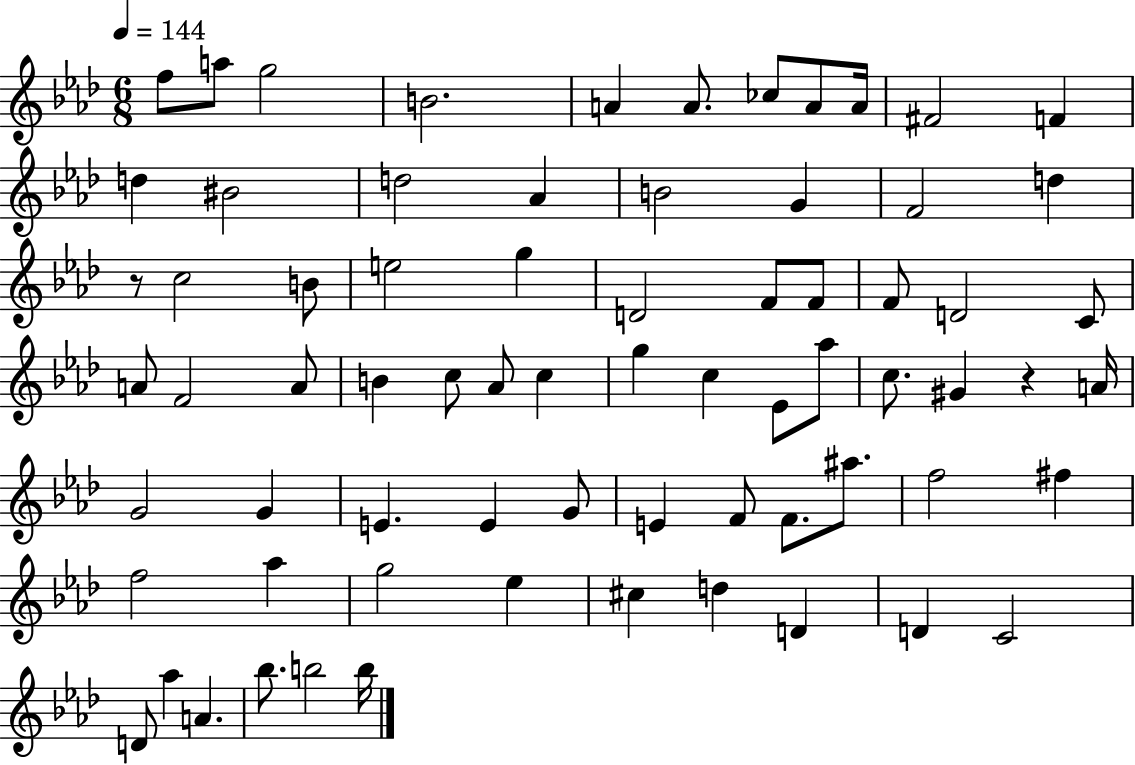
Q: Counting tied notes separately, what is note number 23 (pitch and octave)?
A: G5